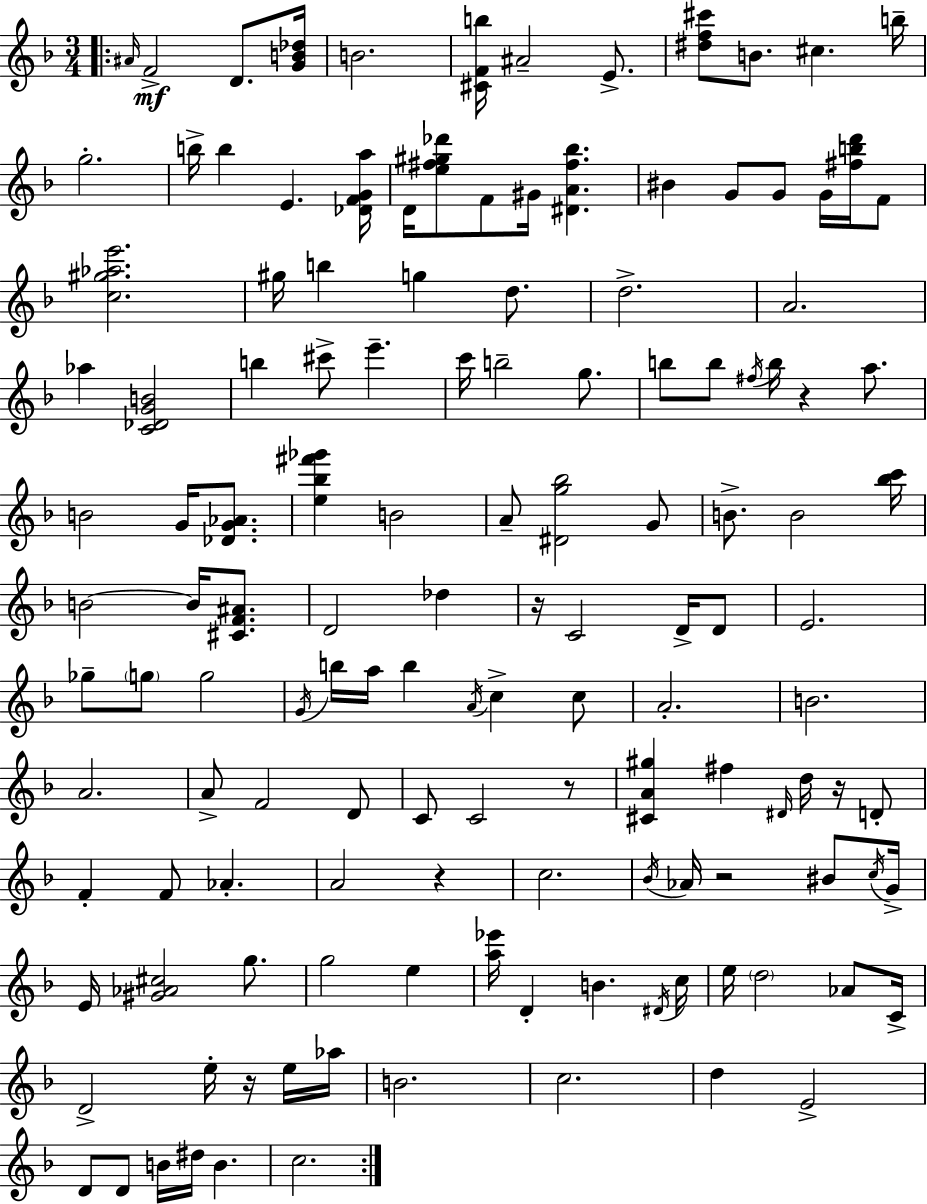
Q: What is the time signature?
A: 3/4